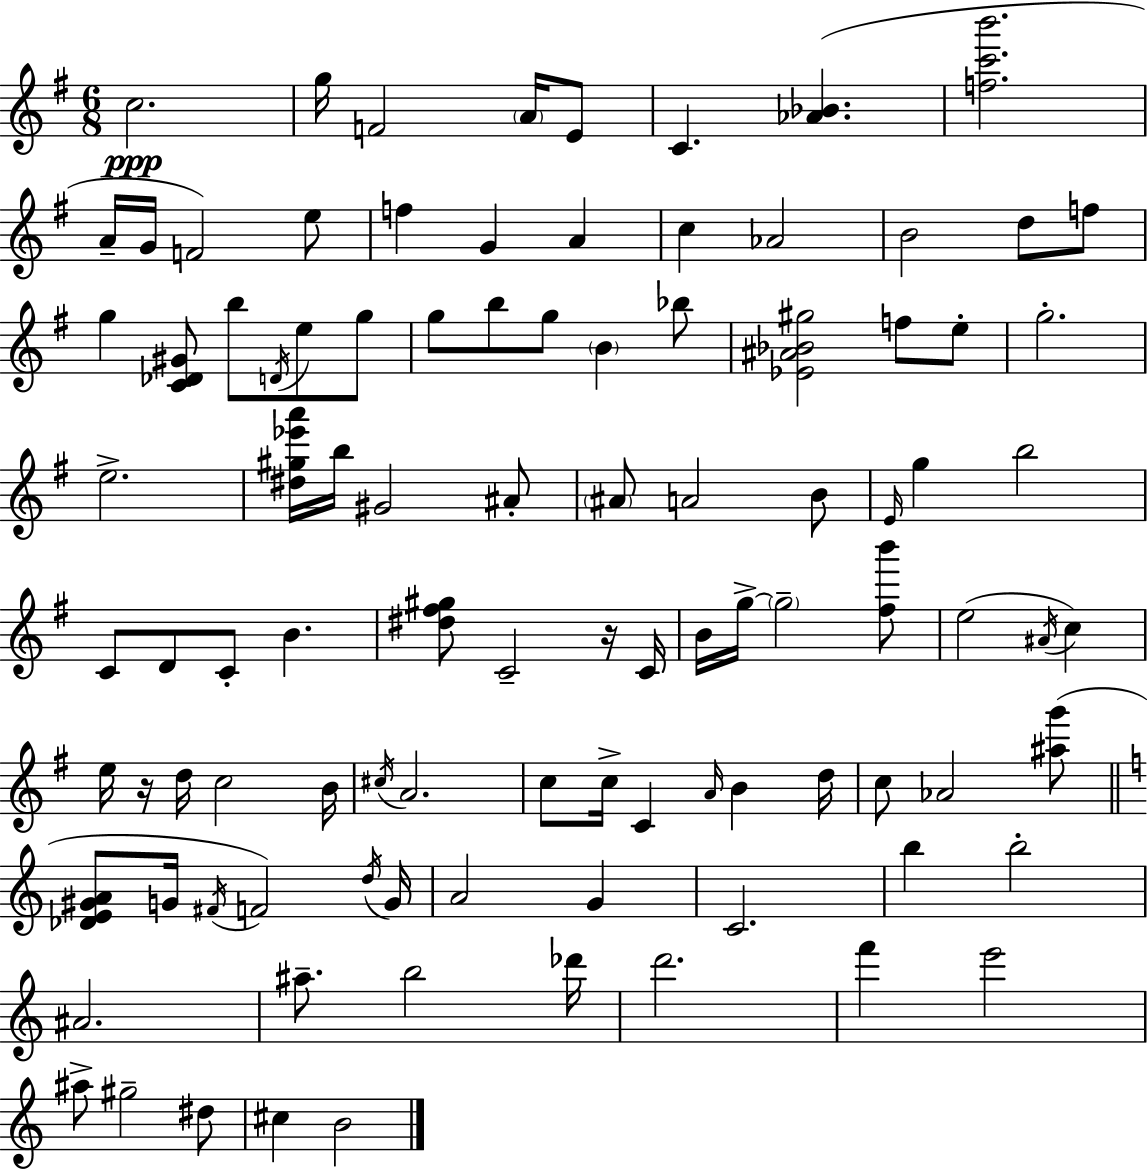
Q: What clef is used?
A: treble